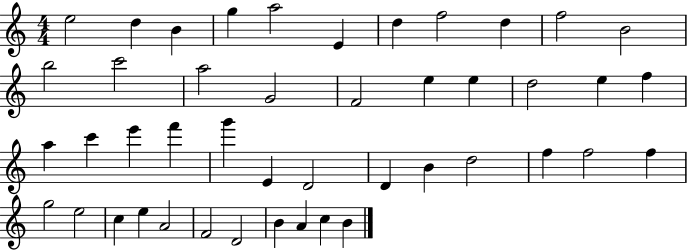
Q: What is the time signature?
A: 4/4